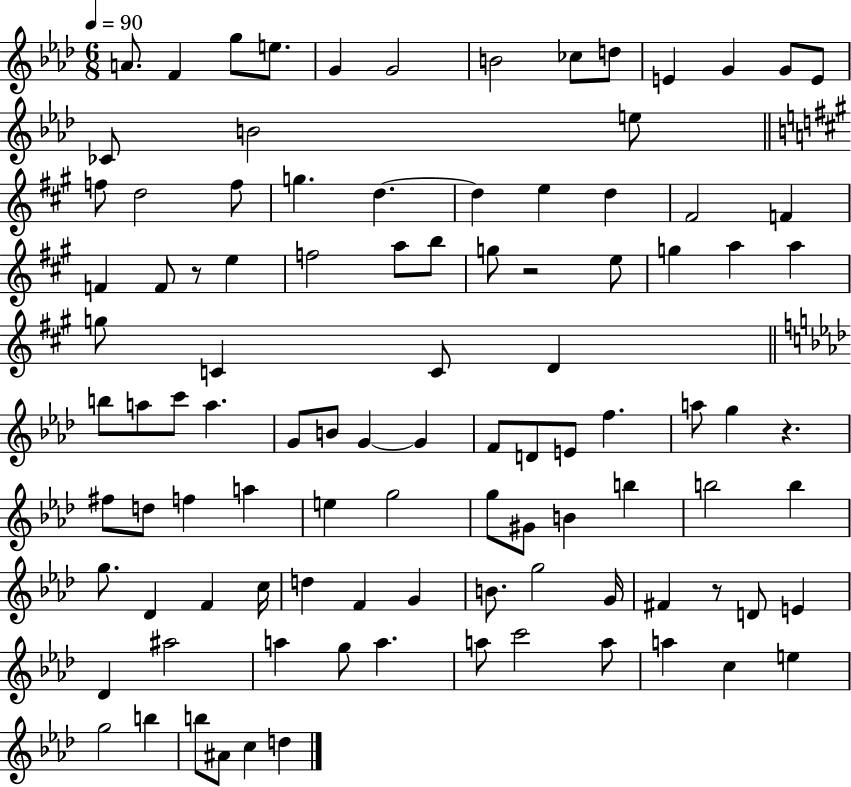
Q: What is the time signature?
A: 6/8